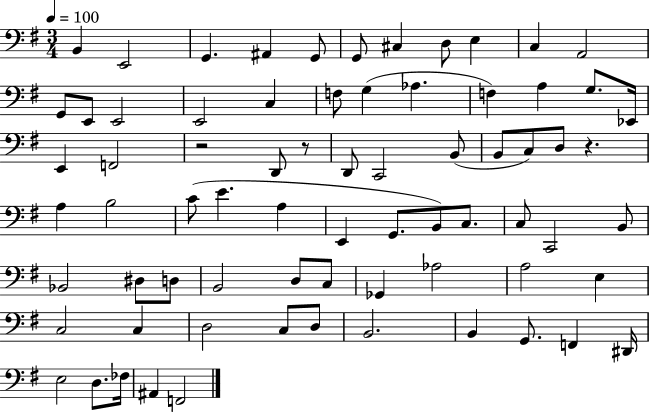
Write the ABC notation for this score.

X:1
T:
M:3/4
L:1/8
Q:1/4=100
K:G clef=bass
B,,2 E,,4 | G,,3 ^A,,2 G,, | G,, ^C,2 D, E,2 | C,2 A,,4 |
G,, E,, E,,4 | E,,4 C,2 | =F, (G,2 _A,3 | =F,2) A,2 G,3/2 _E,,/2 |
E,,2 =F,,4 | z4 D,, z | D,, C,,4 (B,, | B,, C,) D, z3 |
A,2 B,4 | (C E3 A,2 | E,,2 G,,3/2 B,,) C,3/2 | C, C,,4 B,, |
_B,,4 ^D, =D, | B,,4 D, C, | _G,,2 _A,4 | A,4 E,2 |
C,4 C,2 | D,4 C, D, | B,,6 | B,,2 G,,3/2 =F,,2 ^D,,/2 |
E,4 D,3/2 _F,/2 | ^A,,2 =F,,4 |]